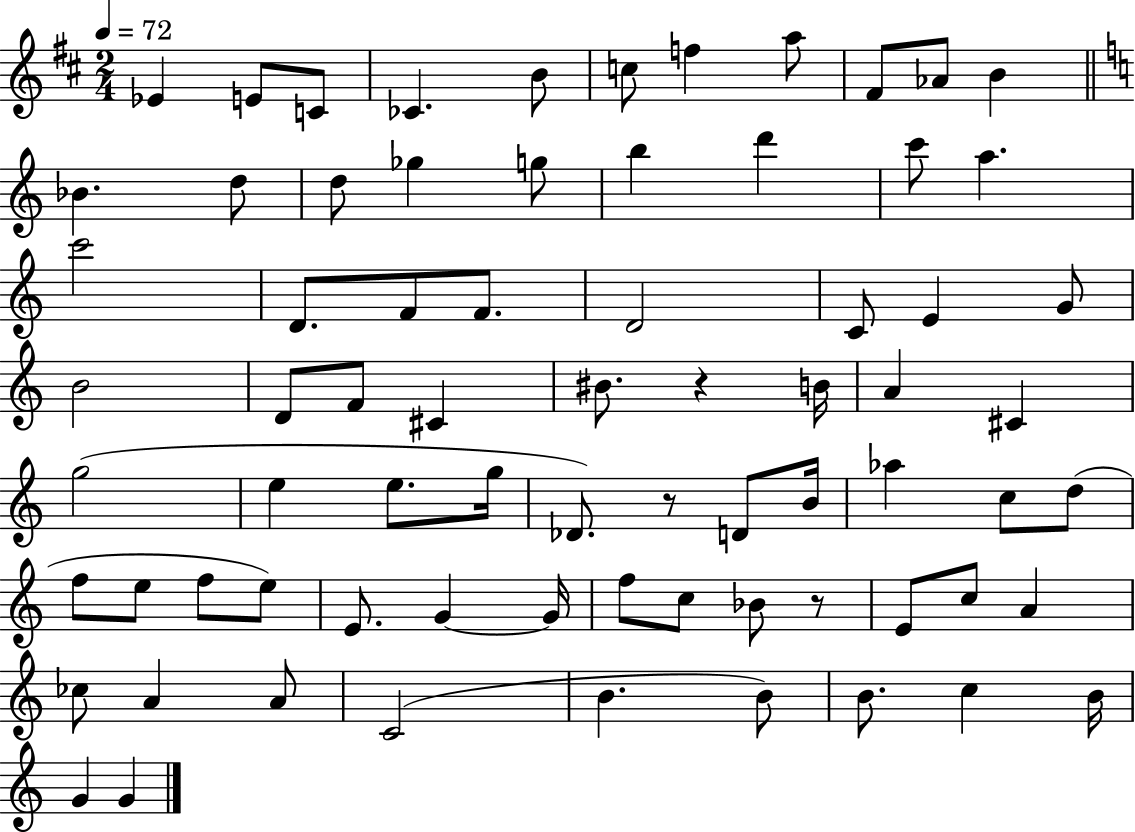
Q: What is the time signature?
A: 2/4